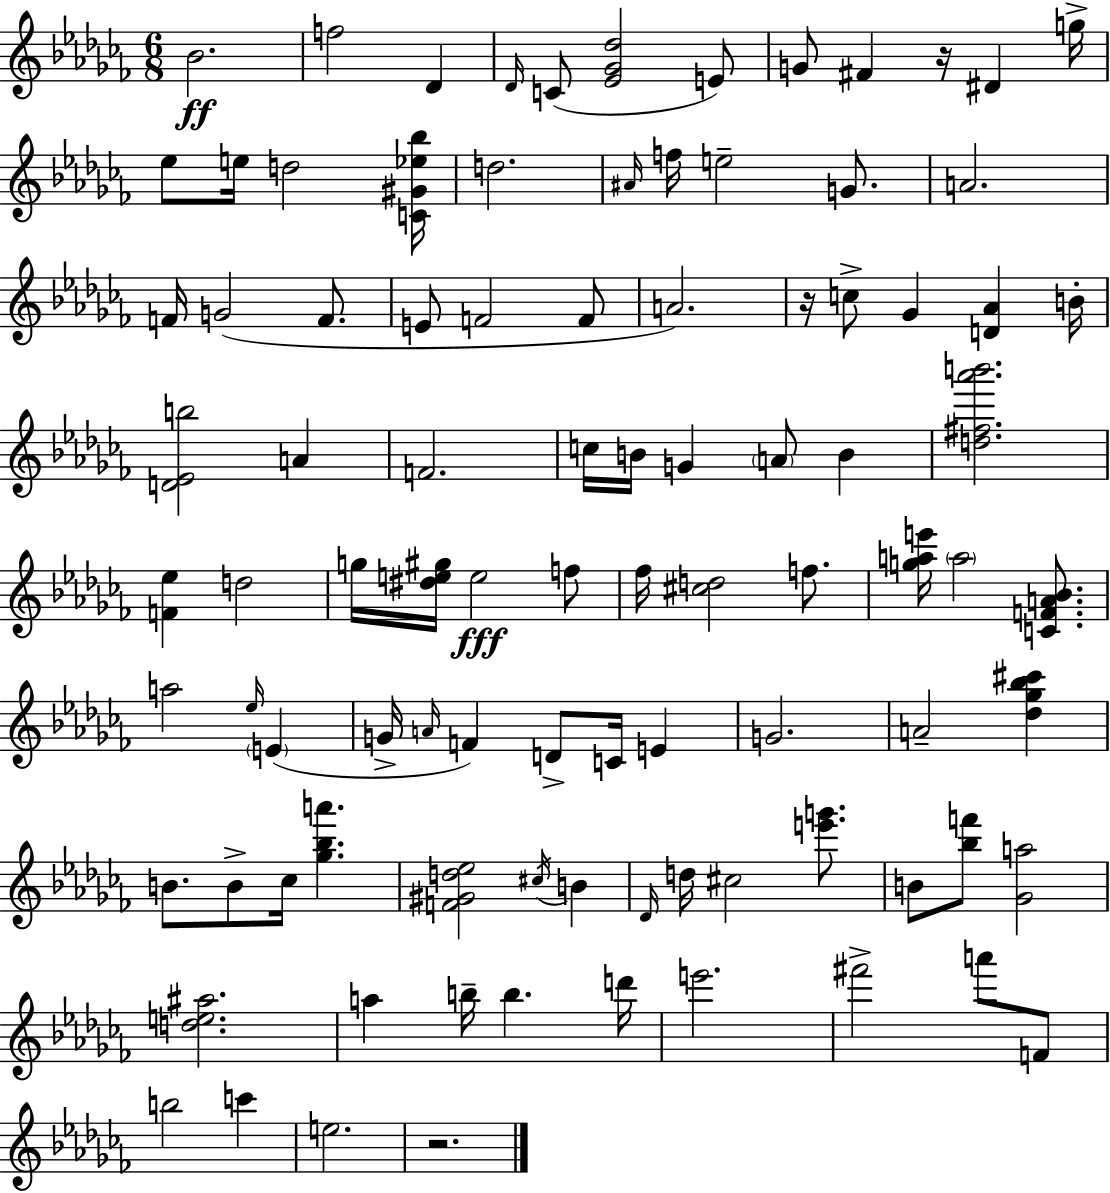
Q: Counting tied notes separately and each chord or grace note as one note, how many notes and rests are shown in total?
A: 94